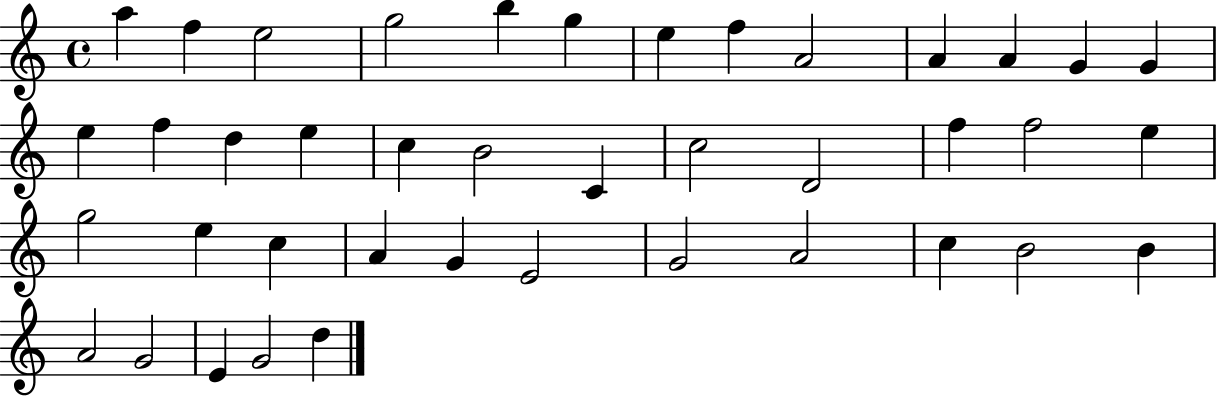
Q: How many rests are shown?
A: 0